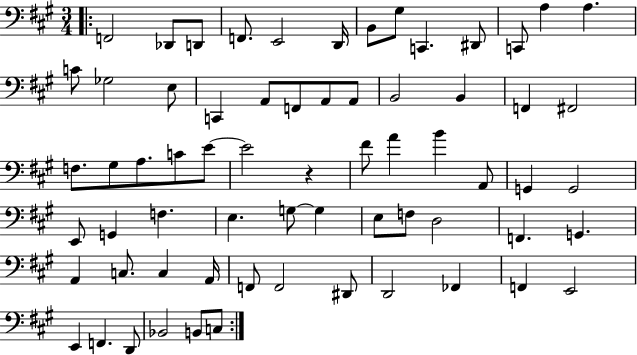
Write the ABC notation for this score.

X:1
T:
M:3/4
L:1/8
K:A clef=bass
|: =F,,4 _D,, =D,, | =F,,3/2 E,,4 D,,/2 | B,, G, =C,,3 ^D,, | =C,, A,2 A,3 |
=C _G,4 E, | =C,,2 A,, =F,, A,, A,, | B,,4 B,,2 | =F,,2 ^F,,4 |
=F,3/2 G, A,3/2 =C E- | E4 z2 | F A2 B2 A,, | =G,,2 =G,,4 |
E,, =G,,2 =F,3 | E,3 =G,- =G,2 | E, =F, D,4 | =F,,3 =G,,3 |
A,,2 =C,3/2 =C,2 A,,/2 | =F,, =F,,4 ^D,, | D,,4 _F,,2 | =F,,2 E,,4 |
E,,2 =F,,3 D,, | _B,,4 =B,, =C, :|